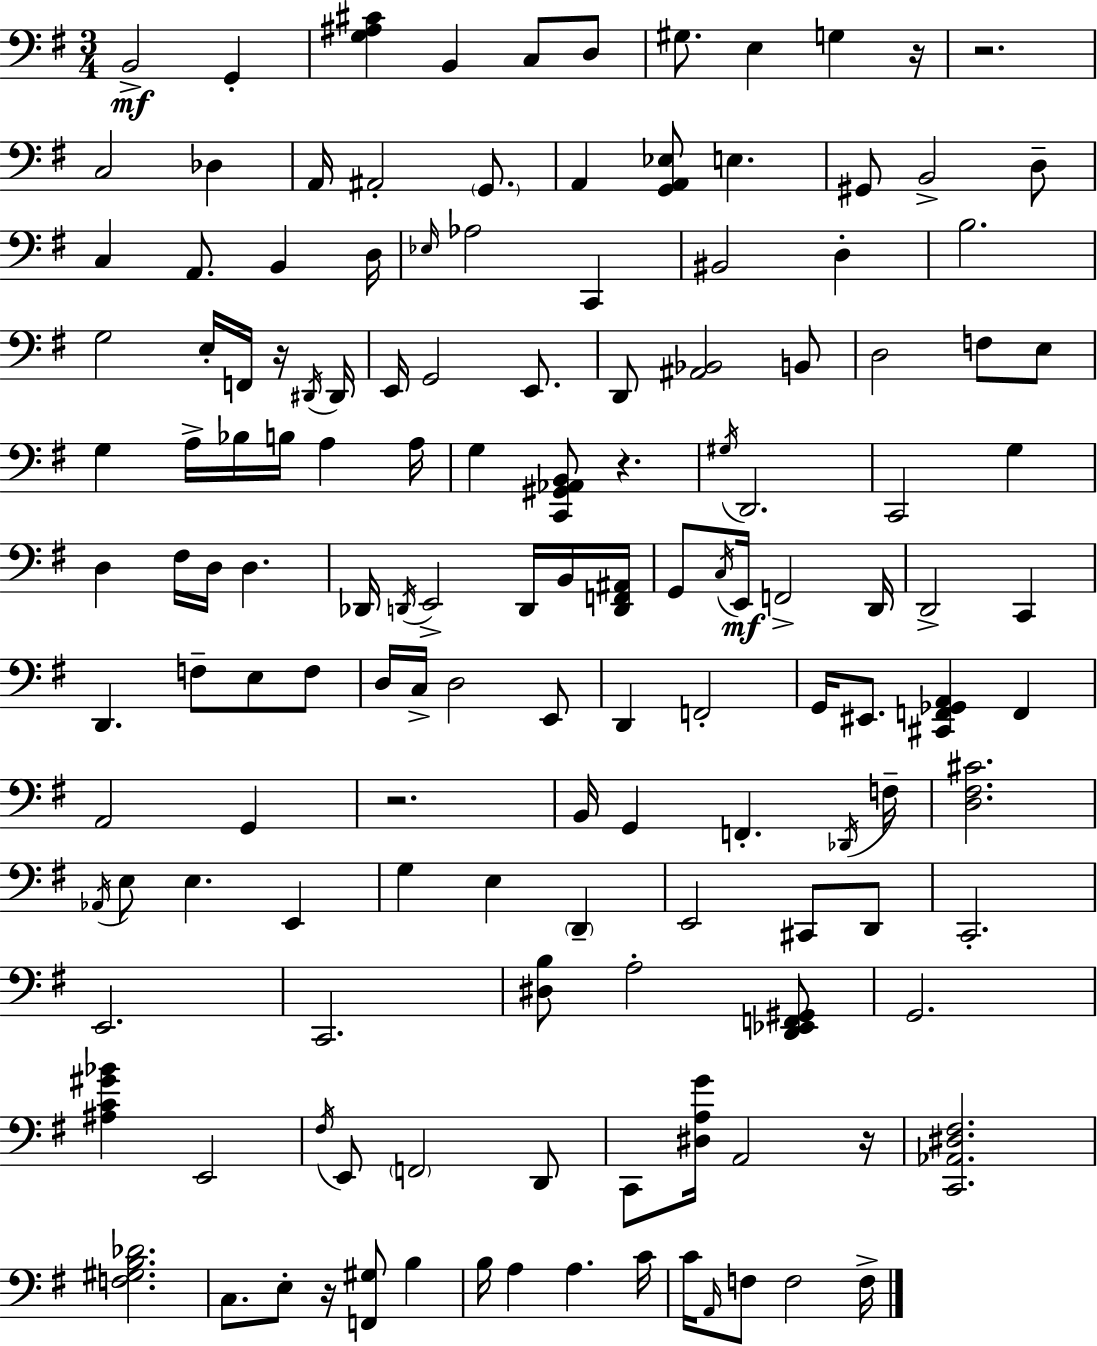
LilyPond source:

{
  \clef bass
  \numericTimeSignature
  \time 3/4
  \key g \major
  b,2->\mf g,4-. | <g ais cis'>4 b,4 c8 d8 | gis8. e4 g4 r16 | r2. | \break c2 des4 | a,16 ais,2-. \parenthesize g,8. | a,4 <g, a, ees>8 e4. | gis,8 b,2-> d8-- | \break c4 a,8. b,4 d16 | \grace { ees16 } aes2 c,4 | bis,2 d4-. | b2. | \break g2 e16-. f,16 r16 \acciaccatura { dis,16 } dis,16 | e,16 g,2 e,8. | d,8 <ais, bes,>2 b,8 | d2 f8 e8 | \break g4 a16-> bes16 b16 a4 a16 | g4 <c, gis, aes, b,>8 r4. | \acciaccatura { gis16 } d,2. | c,2 g4 | \break d4 fis16 d16 d4. | des,16 \acciaccatura { d,16 } e,2-> d,16 b,16 <d, f, ais,>16 | g,8 \acciaccatura { c16 }\mf e,16 f,2-> d,16 | d,2-> c,4 | \break d,4. f8-- e8 f8 | d16 c16-> d2 e,8 | d,4 f,2-. | g,16 eis,8. <cis, f, ges, a,>4 f,4 | \break a,2 g,4 | r2. | b,16 g,4 f,4.-. \acciaccatura { des,16 } f16-- | <d fis cis'>2. | \break \acciaccatura { aes,16 } e8 e4. e,4 | g4 e4 \parenthesize d,4-- | e,2 cis,8 d,8 | c,2.-. | \break e,2. | c,2. | <dis b>8 a2-. <d, ees, f, gis,>8 | g,2. | \break <ais c' gis' bes'>4 e,2 | \acciaccatura { fis16 } e,8 \parenthesize f,2 d,8 | c,8 <dis a g'>16 a,2 r16 | <c, aes, dis fis>2. | \break <f gis b des'>2. | c8. e8-. r16 <f, gis>8 b4 | b16 a4 a4. c'16 | c'16 \grace { a,16 } f8 f2 f16-> | \break \bar "|."
}